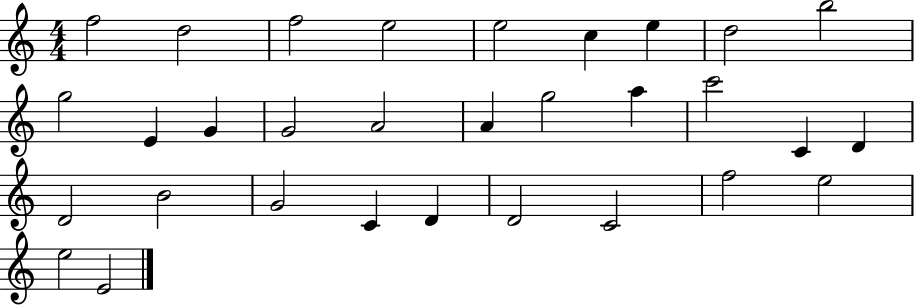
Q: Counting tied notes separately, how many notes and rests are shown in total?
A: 31